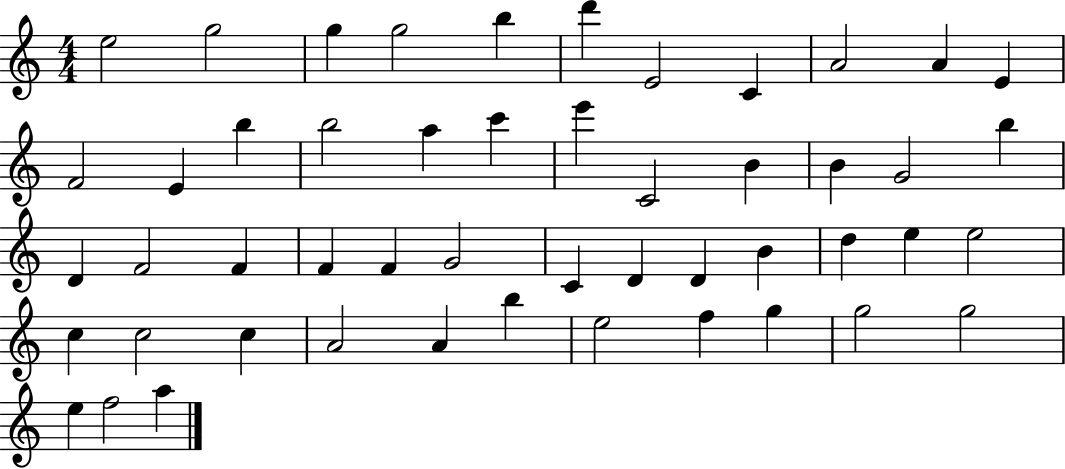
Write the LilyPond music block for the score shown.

{
  \clef treble
  \numericTimeSignature
  \time 4/4
  \key c \major
  e''2 g''2 | g''4 g''2 b''4 | d'''4 e'2 c'4 | a'2 a'4 e'4 | \break f'2 e'4 b''4 | b''2 a''4 c'''4 | e'''4 c'2 b'4 | b'4 g'2 b''4 | \break d'4 f'2 f'4 | f'4 f'4 g'2 | c'4 d'4 d'4 b'4 | d''4 e''4 e''2 | \break c''4 c''2 c''4 | a'2 a'4 b''4 | e''2 f''4 g''4 | g''2 g''2 | \break e''4 f''2 a''4 | \bar "|."
}